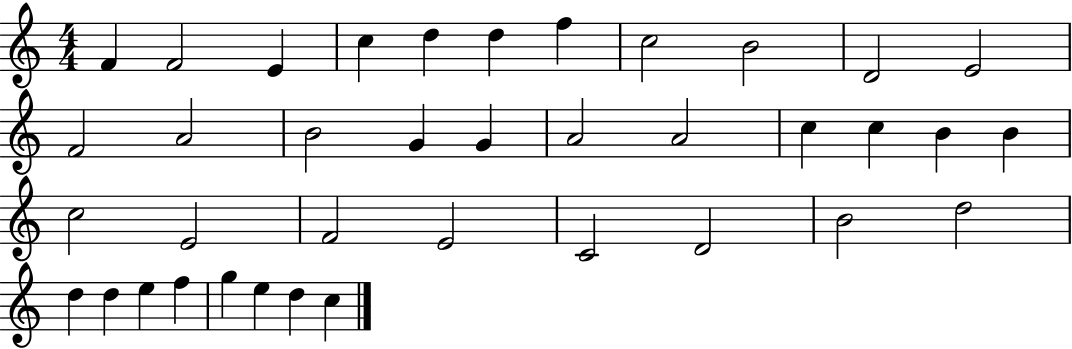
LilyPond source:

{
  \clef treble
  \numericTimeSignature
  \time 4/4
  \key c \major
  f'4 f'2 e'4 | c''4 d''4 d''4 f''4 | c''2 b'2 | d'2 e'2 | \break f'2 a'2 | b'2 g'4 g'4 | a'2 a'2 | c''4 c''4 b'4 b'4 | \break c''2 e'2 | f'2 e'2 | c'2 d'2 | b'2 d''2 | \break d''4 d''4 e''4 f''4 | g''4 e''4 d''4 c''4 | \bar "|."
}